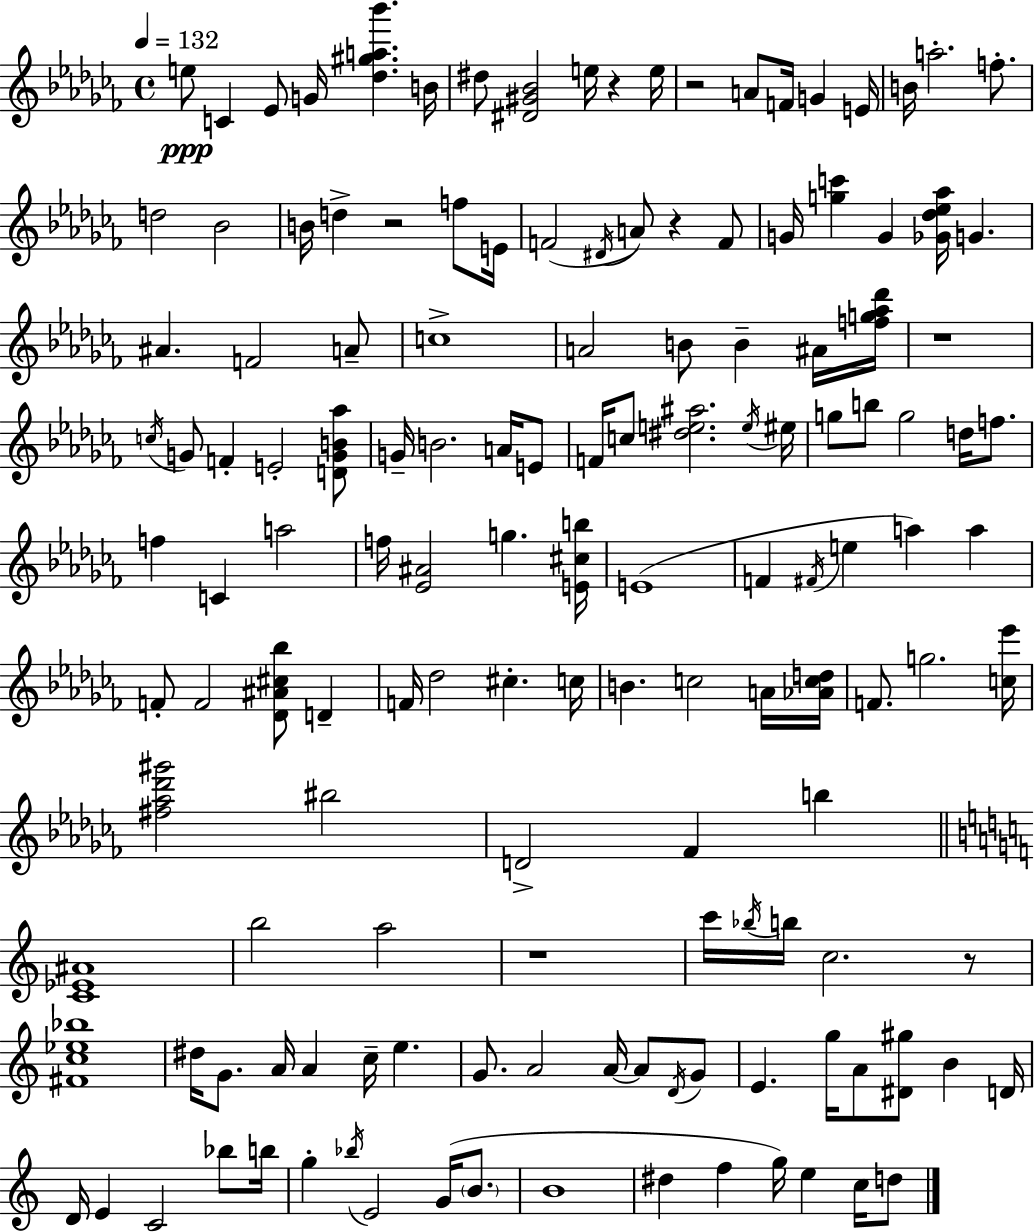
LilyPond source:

{
  \clef treble
  \time 4/4
  \defaultTimeSignature
  \key aes \minor
  \tempo 4 = 132
  e''8\ppp c'4 ees'8 g'16 <des'' gis'' a'' bes'''>4. b'16 | dis''8 <dis' gis' bes'>2 e''16 r4 e''16 | r2 a'8 f'16 g'4 e'16 | b'16 a''2.-. f''8.-. | \break d''2 bes'2 | b'16 d''4-> r2 f''8 e'16 | f'2( \acciaccatura { dis'16 } a'8) r4 f'8 | g'16 <g'' c'''>4 g'4 <ges' des'' ees'' aes''>16 g'4. | \break ais'4. f'2 a'8-- | c''1-> | a'2 b'8 b'4-- ais'16 <f'' g'' aes'' des'''>16 | r1 | \break \acciaccatura { c''16 } g'8 f'4-. e'2-. <d' g' b' aes''>8 | g'16-- b'2. a'16 e'8 | f'16 c''8 <dis'' e'' ais''>2. \acciaccatura { e''16 } eis''16 | g''8 b''8 g''2 d''16 f''8. | \break f''4 c'4 a''2 | f''16 <ees' ais'>2 g''4. <e' cis'' b''>16 | e'1( | f'4 \acciaccatura { fis'16 } e''4 a''4) a''4 | \break f'8-. f'2 <des' ais' cis'' bes''>8 d'4-- | f'16 des''2 cis''4.-. c''16 | b'4. c''2 a'16 <aes' c'' d''>16 | f'8. g''2. <c'' ees'''>16 | \break <fis'' aes'' des''' gis'''>2 bis''2 | d'2-> fes'4 b''4 | \bar "||" \break \key c \major <c' ees' ais'>1 | b''2 a''2 | r1 | c'''16 \acciaccatura { bes''16 } b''16 c''2. r8 | \break <fis' c'' ees'' bes''>1 | dis''16 g'8. a'16 a'4 c''16-- e''4. | g'8. a'2 a'16~ a'8 \acciaccatura { d'16 } g'8 | e'4. g''16 a'8 <dis' gis''>8 b'4 d'16 | \break d'16 e'4 c'2 bes''8 b''16 | g''4-. \acciaccatura { bes''16 } e'2 g'16( \parenthesize b'8. | b'1 | dis''4 f''4 g''16) e''4 c''16 d''8 | \break \bar "|."
}